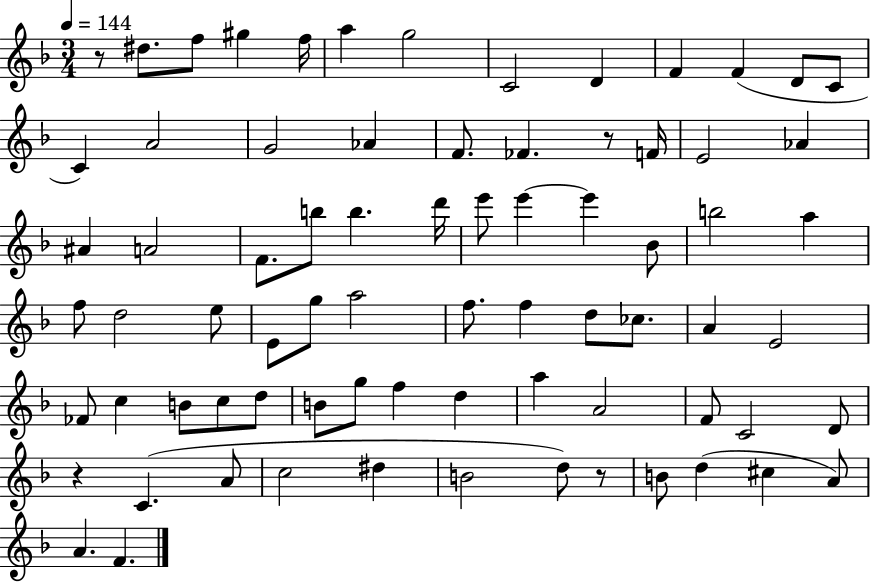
{
  \clef treble
  \numericTimeSignature
  \time 3/4
  \key f \major
  \tempo 4 = 144
  r8 dis''8. f''8 gis''4 f''16 | a''4 g''2 | c'2 d'4 | f'4 f'4( d'8 c'8 | \break c'4) a'2 | g'2 aes'4 | f'8. fes'4. r8 f'16 | e'2 aes'4 | \break ais'4 a'2 | f'8. b''8 b''4. d'''16 | e'''8 e'''4~ e'''4 bes'8 | b''2 a''4 | \break f''8 d''2 e''8 | e'8 g''8 a''2 | f''8. f''4 d''8 ces''8. | a'4 e'2 | \break fes'8 c''4 b'8 c''8 d''8 | b'8 g''8 f''4 d''4 | a''4 a'2 | f'8 c'2 d'8 | \break r4 c'4.( a'8 | c''2 dis''4 | b'2 d''8) r8 | b'8 d''4( cis''4 a'8) | \break a'4. f'4. | \bar "|."
}